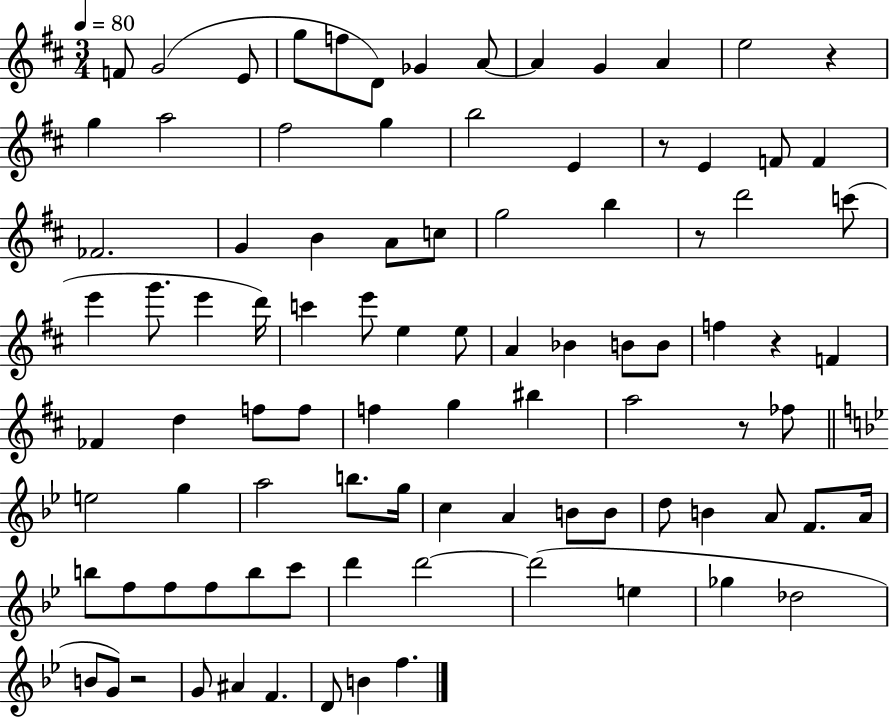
F4/e G4/h E4/e G5/e F5/e D4/e Gb4/q A4/e A4/q G4/q A4/q E5/h R/q G5/q A5/h F#5/h G5/q B5/h E4/q R/e E4/q F4/e F4/q Fb4/h. G4/q B4/q A4/e C5/e G5/h B5/q R/e D6/h C6/e E6/q G6/e. E6/q D6/s C6/q E6/e E5/q E5/e A4/q Bb4/q B4/e B4/e F5/q R/q F4/q Fb4/q D5/q F5/e F5/e F5/q G5/q B#5/q A5/h R/e Fb5/e E5/h G5/q A5/h B5/e. G5/s C5/q A4/q B4/e B4/e D5/e B4/q A4/e F4/e. A4/s B5/e F5/e F5/e F5/e B5/e C6/e D6/q D6/h D6/h E5/q Gb5/q Db5/h B4/e G4/e R/h G4/e A#4/q F4/q. D4/e B4/q F5/q.